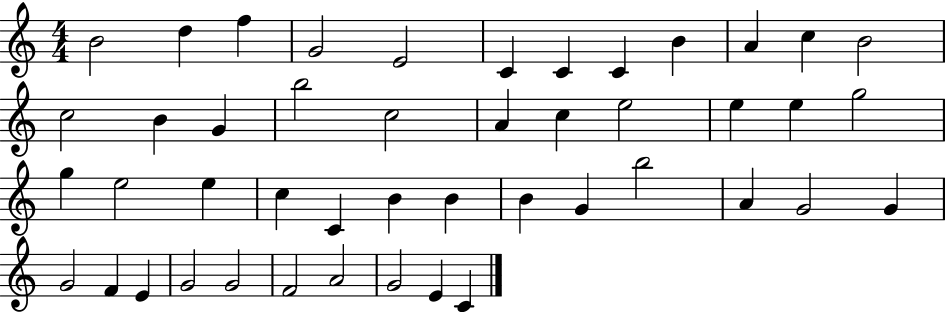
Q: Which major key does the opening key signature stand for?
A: C major